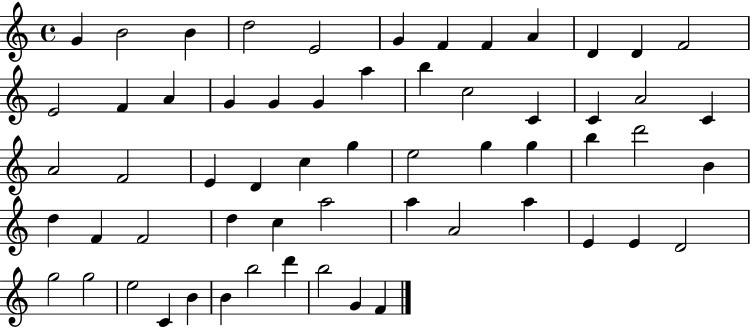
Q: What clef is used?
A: treble